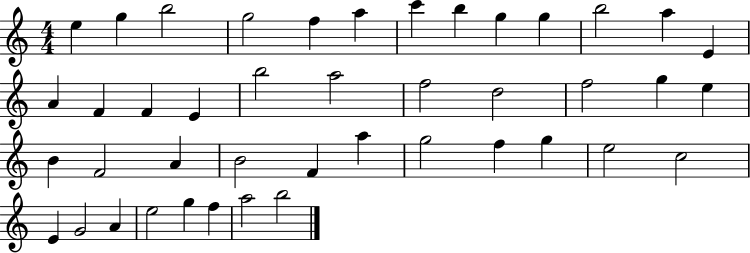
X:1
T:
M:4/4
L:1/8
K:C
e2 g2 b4 | g4 f2 a2 | c'2 b2 g2 g2 | b4 a2 E2 |
A2 F2 F2 E2 | b4 a4 | f4 d4 | f4 g2 e2 |
B2 F4 A2 | B4 F2 a2 | g4 f2 g2 | e4 c4 |
E2 G4 A2 | e4 g2 f2 | a4 b4 |]